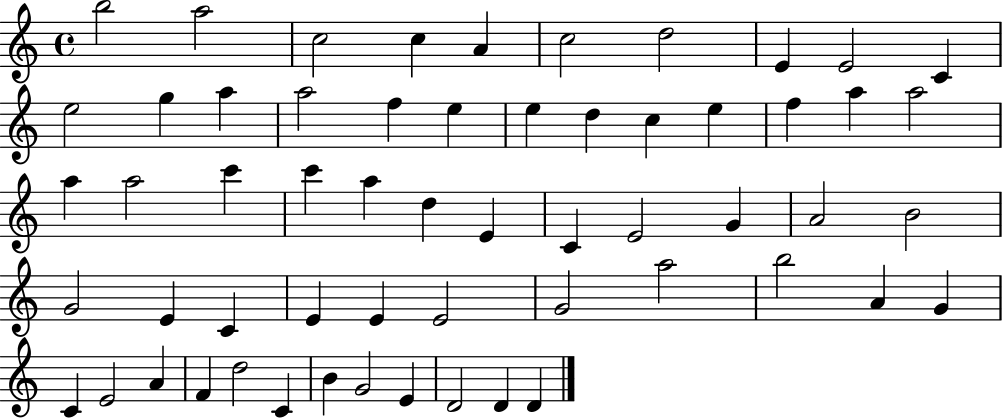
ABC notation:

X:1
T:
M:C
L:1/8
K:C
b4 a4 | c4 c2 A2 | c4 d4 | E2 E4 C2 |
e4 g2 a2 | a4 f2 e2 | e2 d2 c2 e2 | f2 a2 a4 |
a2 a4 c'2 | c'2 a2 d2 E2 | C2 E4 G2 | A4 B4 |
G4 E2 C2 | E2 E2 E4 | G4 a4 | b4 A2 G2 |
C2 E4 A2 | F2 d4 C2 | B2 G4 E2 | D4 D2 D2 |]